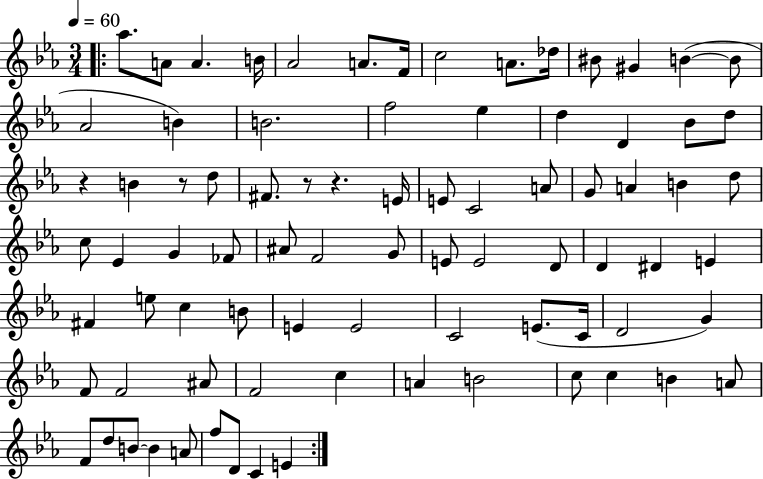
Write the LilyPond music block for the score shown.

{
  \clef treble
  \numericTimeSignature
  \time 3/4
  \key ees \major
  \tempo 4 = 60
  \repeat volta 2 { \bar ".|:" aes''8. a'8 a'4. b'16 | aes'2 a'8. f'16 | c''2 a'8. des''16 | bis'8 gis'4 b'4~( b'8 | \break aes'2 b'4) | b'2. | f''2 ees''4 | d''4 d'4 bes'8 d''8 | \break r4 b'4 r8 d''8 | fis'8. r8 r4. e'16 | e'8 c'2 a'8 | g'8 a'4 b'4 d''8 | \break c''8 ees'4 g'4 fes'8 | ais'8 f'2 g'8 | e'8 e'2 d'8 | d'4 dis'4 e'4 | \break fis'4 e''8 c''4 b'8 | e'4 e'2 | c'2 e'8.( c'16 | d'2 g'4) | \break f'8 f'2 ais'8 | f'2 c''4 | a'4 b'2 | c''8 c''4 b'4 a'8 | \break f'8 d''8 b'8~ b'4 a'8 | f''8 d'8 c'4 e'4 | }
}